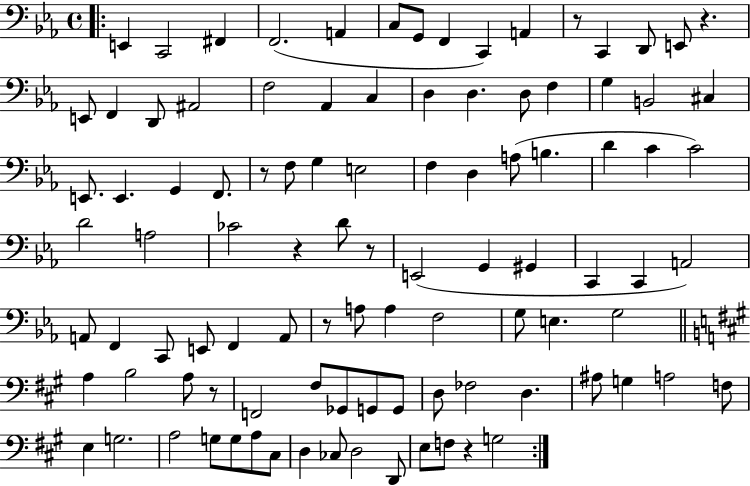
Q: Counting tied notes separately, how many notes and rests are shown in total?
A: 100